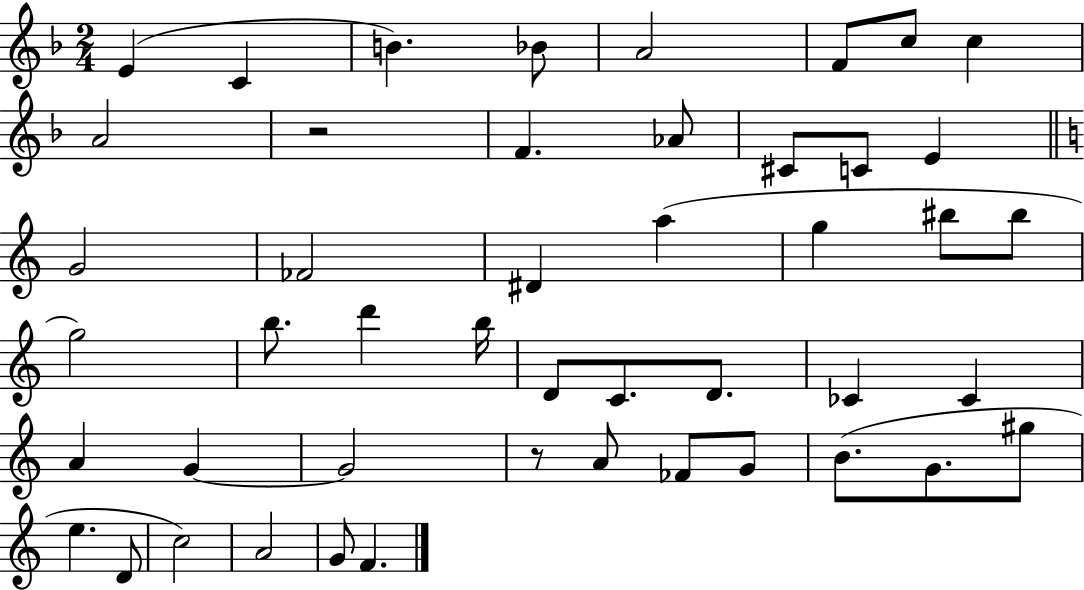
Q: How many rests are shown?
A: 2